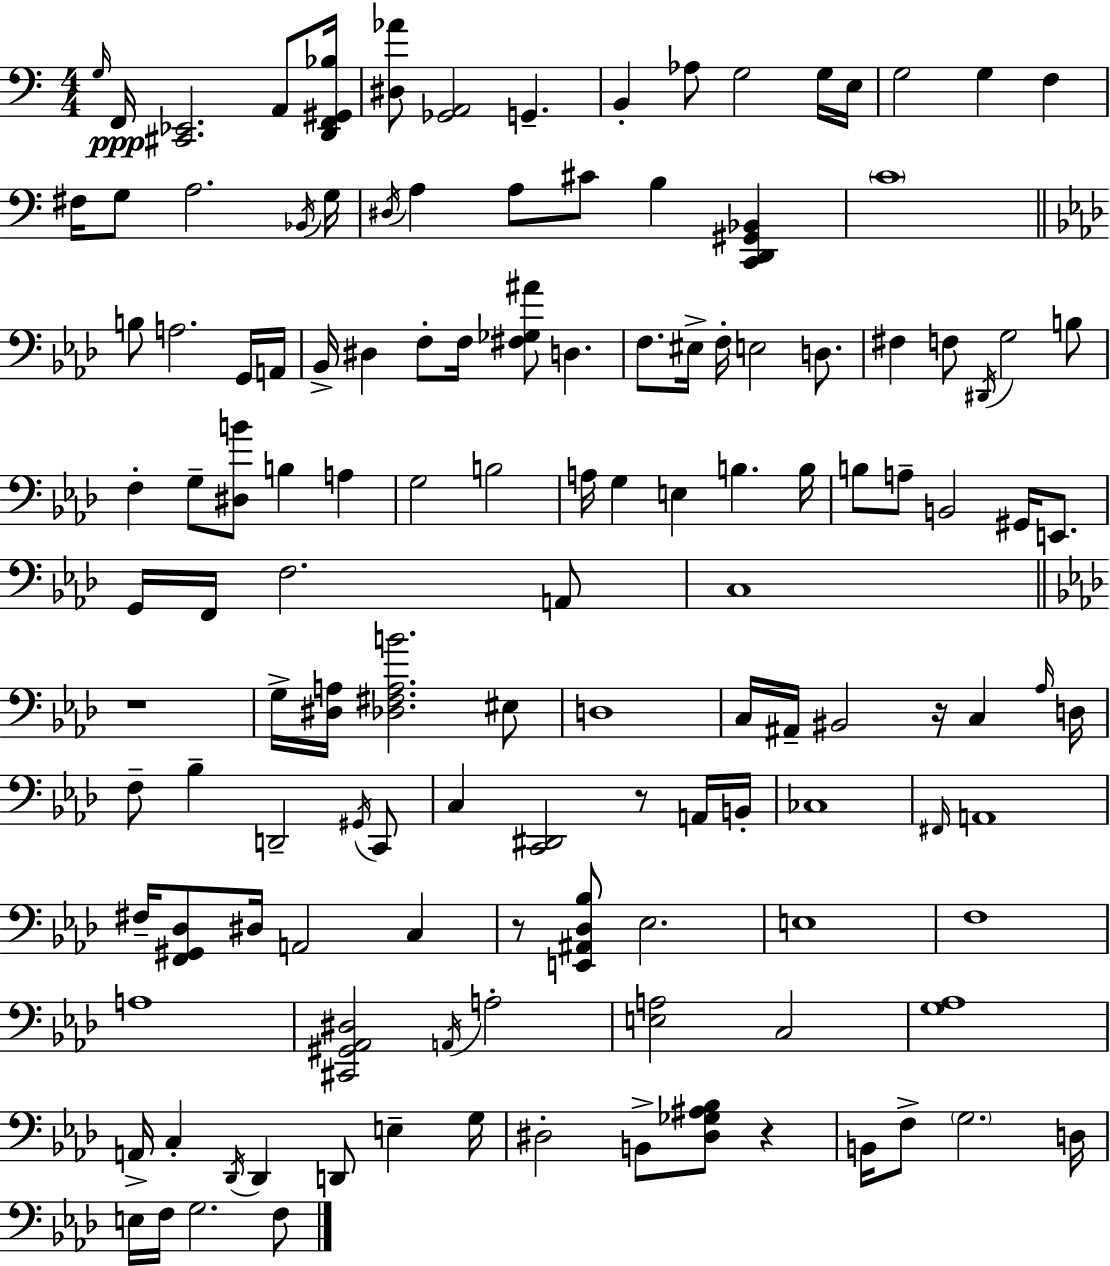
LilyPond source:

{
  \clef bass
  \numericTimeSignature
  \time 4/4
  \key a \minor
  \grace { g16 }\ppp f,16 <cis, ees,>2. a,8 <d, f, gis, bes>16 | <dis aes'>8 <ges, a,>2 g,4.-- | b,4-. aes8 g2 g16 e16 | g2 g4 f4 | \break fis16 g8 a2. \acciaccatura { bes,16 } g16 | \acciaccatura { dis16 } a4 a8 cis'8 b4 <c, d, gis, bes,>4 | \parenthesize c'1 | \bar "||" \break \key aes \major b8 a2. g,16 a,16 | bes,16-> dis4 f8-. f16 <fis ges ais'>8 d4. | f8. eis16-> f16-. e2 d8. | fis4 f8 \acciaccatura { dis,16 } g2 b8 | \break f4-. g8-- <dis b'>8 b4 a4 | g2 b2 | a16 g4 e4 b4. b16 | b8 a8-- b,2 gis,16 e,8. | \break g,16 f,16 f2. a,8 | c1 | \bar "||" \break \key f \minor r1 | g16-> <dis a>16 <des fis a b'>2. eis8 | d1 | c16 ais,16-- bis,2 r16 c4 \grace { aes16 } d16 | \break f8-- bes4-- d,2-- \acciaccatura { gis,16 } c,8 | c4 <c, dis,>2 r8 a,16 b,16-. | ces1 | \grace { fis,16 } a,1 | \break fis16-- <f, gis, des>8 dis16 a,2 c4 | r8 <e, ais, des bes>8 ees2. | e1 | f1 | \break a1 | <cis, gis, aes, dis>2 \acciaccatura { a,16 } a2-. | <e a>2 c2 | <g aes>1 | \break a,16-> c4-. \acciaccatura { des,16 } des,4 d,8 e4-- g16 | dis2-. b,8-> <dis ges ais bes>8 r4 | b,16 f8-> \parenthesize g2. d16 | e16 f16 g2. f8 | \break \bar "|."
}